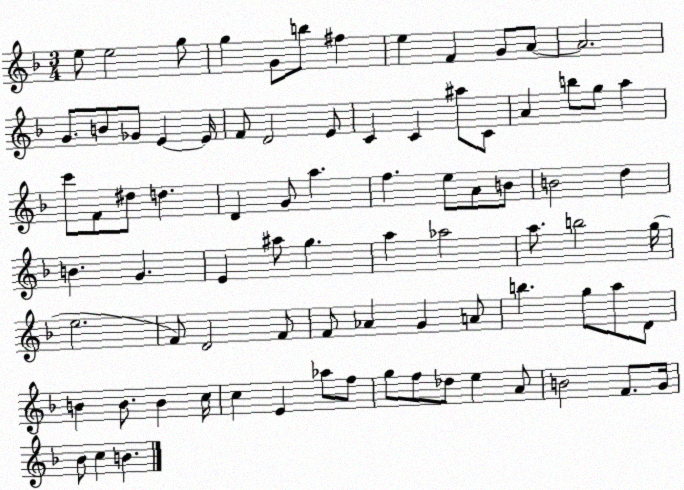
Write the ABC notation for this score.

X:1
T:
M:3/4
L:1/8
K:F
e e4 g | g2 G =b ^f2 | e2 F2 G A- | A6 |
G3/2 =B _G E2- E/2 | F D4 E | C2 C2 ^a C | A2 =b g a2 |
c' F ^d =d3 | D2 G a3 | f3 e A =B | =B4 d2 |
=B3 G3 | E2 ^a g3 | a2 _a4 | a3/2 =b4 (g/2 |
e6 | F) D4 F | F _A2 G2 =A | =b3 g a D |
=B2 =B3/2 =B2 c/2 | c2 E2 _a f | g f _d e2 A | =B4 F3/2 G/2 |
B c2 =B3 |]